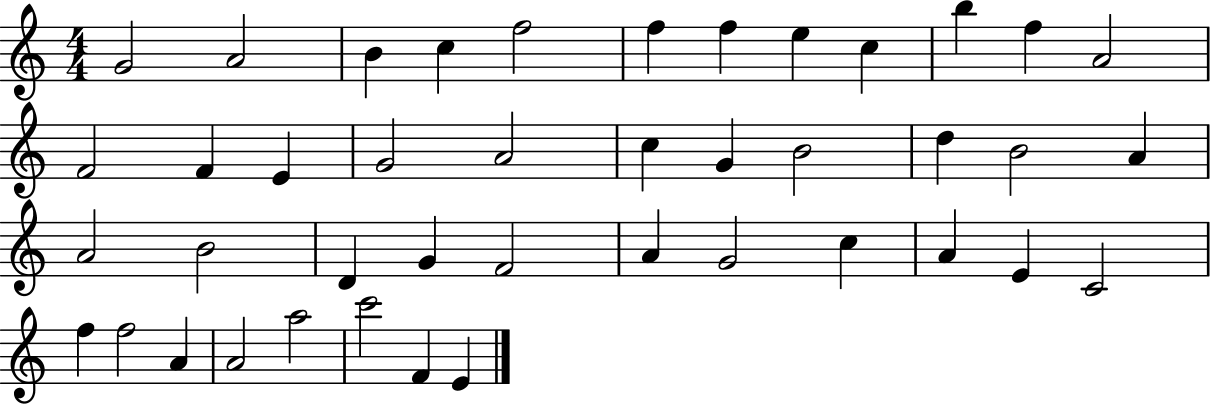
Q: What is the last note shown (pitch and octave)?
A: E4